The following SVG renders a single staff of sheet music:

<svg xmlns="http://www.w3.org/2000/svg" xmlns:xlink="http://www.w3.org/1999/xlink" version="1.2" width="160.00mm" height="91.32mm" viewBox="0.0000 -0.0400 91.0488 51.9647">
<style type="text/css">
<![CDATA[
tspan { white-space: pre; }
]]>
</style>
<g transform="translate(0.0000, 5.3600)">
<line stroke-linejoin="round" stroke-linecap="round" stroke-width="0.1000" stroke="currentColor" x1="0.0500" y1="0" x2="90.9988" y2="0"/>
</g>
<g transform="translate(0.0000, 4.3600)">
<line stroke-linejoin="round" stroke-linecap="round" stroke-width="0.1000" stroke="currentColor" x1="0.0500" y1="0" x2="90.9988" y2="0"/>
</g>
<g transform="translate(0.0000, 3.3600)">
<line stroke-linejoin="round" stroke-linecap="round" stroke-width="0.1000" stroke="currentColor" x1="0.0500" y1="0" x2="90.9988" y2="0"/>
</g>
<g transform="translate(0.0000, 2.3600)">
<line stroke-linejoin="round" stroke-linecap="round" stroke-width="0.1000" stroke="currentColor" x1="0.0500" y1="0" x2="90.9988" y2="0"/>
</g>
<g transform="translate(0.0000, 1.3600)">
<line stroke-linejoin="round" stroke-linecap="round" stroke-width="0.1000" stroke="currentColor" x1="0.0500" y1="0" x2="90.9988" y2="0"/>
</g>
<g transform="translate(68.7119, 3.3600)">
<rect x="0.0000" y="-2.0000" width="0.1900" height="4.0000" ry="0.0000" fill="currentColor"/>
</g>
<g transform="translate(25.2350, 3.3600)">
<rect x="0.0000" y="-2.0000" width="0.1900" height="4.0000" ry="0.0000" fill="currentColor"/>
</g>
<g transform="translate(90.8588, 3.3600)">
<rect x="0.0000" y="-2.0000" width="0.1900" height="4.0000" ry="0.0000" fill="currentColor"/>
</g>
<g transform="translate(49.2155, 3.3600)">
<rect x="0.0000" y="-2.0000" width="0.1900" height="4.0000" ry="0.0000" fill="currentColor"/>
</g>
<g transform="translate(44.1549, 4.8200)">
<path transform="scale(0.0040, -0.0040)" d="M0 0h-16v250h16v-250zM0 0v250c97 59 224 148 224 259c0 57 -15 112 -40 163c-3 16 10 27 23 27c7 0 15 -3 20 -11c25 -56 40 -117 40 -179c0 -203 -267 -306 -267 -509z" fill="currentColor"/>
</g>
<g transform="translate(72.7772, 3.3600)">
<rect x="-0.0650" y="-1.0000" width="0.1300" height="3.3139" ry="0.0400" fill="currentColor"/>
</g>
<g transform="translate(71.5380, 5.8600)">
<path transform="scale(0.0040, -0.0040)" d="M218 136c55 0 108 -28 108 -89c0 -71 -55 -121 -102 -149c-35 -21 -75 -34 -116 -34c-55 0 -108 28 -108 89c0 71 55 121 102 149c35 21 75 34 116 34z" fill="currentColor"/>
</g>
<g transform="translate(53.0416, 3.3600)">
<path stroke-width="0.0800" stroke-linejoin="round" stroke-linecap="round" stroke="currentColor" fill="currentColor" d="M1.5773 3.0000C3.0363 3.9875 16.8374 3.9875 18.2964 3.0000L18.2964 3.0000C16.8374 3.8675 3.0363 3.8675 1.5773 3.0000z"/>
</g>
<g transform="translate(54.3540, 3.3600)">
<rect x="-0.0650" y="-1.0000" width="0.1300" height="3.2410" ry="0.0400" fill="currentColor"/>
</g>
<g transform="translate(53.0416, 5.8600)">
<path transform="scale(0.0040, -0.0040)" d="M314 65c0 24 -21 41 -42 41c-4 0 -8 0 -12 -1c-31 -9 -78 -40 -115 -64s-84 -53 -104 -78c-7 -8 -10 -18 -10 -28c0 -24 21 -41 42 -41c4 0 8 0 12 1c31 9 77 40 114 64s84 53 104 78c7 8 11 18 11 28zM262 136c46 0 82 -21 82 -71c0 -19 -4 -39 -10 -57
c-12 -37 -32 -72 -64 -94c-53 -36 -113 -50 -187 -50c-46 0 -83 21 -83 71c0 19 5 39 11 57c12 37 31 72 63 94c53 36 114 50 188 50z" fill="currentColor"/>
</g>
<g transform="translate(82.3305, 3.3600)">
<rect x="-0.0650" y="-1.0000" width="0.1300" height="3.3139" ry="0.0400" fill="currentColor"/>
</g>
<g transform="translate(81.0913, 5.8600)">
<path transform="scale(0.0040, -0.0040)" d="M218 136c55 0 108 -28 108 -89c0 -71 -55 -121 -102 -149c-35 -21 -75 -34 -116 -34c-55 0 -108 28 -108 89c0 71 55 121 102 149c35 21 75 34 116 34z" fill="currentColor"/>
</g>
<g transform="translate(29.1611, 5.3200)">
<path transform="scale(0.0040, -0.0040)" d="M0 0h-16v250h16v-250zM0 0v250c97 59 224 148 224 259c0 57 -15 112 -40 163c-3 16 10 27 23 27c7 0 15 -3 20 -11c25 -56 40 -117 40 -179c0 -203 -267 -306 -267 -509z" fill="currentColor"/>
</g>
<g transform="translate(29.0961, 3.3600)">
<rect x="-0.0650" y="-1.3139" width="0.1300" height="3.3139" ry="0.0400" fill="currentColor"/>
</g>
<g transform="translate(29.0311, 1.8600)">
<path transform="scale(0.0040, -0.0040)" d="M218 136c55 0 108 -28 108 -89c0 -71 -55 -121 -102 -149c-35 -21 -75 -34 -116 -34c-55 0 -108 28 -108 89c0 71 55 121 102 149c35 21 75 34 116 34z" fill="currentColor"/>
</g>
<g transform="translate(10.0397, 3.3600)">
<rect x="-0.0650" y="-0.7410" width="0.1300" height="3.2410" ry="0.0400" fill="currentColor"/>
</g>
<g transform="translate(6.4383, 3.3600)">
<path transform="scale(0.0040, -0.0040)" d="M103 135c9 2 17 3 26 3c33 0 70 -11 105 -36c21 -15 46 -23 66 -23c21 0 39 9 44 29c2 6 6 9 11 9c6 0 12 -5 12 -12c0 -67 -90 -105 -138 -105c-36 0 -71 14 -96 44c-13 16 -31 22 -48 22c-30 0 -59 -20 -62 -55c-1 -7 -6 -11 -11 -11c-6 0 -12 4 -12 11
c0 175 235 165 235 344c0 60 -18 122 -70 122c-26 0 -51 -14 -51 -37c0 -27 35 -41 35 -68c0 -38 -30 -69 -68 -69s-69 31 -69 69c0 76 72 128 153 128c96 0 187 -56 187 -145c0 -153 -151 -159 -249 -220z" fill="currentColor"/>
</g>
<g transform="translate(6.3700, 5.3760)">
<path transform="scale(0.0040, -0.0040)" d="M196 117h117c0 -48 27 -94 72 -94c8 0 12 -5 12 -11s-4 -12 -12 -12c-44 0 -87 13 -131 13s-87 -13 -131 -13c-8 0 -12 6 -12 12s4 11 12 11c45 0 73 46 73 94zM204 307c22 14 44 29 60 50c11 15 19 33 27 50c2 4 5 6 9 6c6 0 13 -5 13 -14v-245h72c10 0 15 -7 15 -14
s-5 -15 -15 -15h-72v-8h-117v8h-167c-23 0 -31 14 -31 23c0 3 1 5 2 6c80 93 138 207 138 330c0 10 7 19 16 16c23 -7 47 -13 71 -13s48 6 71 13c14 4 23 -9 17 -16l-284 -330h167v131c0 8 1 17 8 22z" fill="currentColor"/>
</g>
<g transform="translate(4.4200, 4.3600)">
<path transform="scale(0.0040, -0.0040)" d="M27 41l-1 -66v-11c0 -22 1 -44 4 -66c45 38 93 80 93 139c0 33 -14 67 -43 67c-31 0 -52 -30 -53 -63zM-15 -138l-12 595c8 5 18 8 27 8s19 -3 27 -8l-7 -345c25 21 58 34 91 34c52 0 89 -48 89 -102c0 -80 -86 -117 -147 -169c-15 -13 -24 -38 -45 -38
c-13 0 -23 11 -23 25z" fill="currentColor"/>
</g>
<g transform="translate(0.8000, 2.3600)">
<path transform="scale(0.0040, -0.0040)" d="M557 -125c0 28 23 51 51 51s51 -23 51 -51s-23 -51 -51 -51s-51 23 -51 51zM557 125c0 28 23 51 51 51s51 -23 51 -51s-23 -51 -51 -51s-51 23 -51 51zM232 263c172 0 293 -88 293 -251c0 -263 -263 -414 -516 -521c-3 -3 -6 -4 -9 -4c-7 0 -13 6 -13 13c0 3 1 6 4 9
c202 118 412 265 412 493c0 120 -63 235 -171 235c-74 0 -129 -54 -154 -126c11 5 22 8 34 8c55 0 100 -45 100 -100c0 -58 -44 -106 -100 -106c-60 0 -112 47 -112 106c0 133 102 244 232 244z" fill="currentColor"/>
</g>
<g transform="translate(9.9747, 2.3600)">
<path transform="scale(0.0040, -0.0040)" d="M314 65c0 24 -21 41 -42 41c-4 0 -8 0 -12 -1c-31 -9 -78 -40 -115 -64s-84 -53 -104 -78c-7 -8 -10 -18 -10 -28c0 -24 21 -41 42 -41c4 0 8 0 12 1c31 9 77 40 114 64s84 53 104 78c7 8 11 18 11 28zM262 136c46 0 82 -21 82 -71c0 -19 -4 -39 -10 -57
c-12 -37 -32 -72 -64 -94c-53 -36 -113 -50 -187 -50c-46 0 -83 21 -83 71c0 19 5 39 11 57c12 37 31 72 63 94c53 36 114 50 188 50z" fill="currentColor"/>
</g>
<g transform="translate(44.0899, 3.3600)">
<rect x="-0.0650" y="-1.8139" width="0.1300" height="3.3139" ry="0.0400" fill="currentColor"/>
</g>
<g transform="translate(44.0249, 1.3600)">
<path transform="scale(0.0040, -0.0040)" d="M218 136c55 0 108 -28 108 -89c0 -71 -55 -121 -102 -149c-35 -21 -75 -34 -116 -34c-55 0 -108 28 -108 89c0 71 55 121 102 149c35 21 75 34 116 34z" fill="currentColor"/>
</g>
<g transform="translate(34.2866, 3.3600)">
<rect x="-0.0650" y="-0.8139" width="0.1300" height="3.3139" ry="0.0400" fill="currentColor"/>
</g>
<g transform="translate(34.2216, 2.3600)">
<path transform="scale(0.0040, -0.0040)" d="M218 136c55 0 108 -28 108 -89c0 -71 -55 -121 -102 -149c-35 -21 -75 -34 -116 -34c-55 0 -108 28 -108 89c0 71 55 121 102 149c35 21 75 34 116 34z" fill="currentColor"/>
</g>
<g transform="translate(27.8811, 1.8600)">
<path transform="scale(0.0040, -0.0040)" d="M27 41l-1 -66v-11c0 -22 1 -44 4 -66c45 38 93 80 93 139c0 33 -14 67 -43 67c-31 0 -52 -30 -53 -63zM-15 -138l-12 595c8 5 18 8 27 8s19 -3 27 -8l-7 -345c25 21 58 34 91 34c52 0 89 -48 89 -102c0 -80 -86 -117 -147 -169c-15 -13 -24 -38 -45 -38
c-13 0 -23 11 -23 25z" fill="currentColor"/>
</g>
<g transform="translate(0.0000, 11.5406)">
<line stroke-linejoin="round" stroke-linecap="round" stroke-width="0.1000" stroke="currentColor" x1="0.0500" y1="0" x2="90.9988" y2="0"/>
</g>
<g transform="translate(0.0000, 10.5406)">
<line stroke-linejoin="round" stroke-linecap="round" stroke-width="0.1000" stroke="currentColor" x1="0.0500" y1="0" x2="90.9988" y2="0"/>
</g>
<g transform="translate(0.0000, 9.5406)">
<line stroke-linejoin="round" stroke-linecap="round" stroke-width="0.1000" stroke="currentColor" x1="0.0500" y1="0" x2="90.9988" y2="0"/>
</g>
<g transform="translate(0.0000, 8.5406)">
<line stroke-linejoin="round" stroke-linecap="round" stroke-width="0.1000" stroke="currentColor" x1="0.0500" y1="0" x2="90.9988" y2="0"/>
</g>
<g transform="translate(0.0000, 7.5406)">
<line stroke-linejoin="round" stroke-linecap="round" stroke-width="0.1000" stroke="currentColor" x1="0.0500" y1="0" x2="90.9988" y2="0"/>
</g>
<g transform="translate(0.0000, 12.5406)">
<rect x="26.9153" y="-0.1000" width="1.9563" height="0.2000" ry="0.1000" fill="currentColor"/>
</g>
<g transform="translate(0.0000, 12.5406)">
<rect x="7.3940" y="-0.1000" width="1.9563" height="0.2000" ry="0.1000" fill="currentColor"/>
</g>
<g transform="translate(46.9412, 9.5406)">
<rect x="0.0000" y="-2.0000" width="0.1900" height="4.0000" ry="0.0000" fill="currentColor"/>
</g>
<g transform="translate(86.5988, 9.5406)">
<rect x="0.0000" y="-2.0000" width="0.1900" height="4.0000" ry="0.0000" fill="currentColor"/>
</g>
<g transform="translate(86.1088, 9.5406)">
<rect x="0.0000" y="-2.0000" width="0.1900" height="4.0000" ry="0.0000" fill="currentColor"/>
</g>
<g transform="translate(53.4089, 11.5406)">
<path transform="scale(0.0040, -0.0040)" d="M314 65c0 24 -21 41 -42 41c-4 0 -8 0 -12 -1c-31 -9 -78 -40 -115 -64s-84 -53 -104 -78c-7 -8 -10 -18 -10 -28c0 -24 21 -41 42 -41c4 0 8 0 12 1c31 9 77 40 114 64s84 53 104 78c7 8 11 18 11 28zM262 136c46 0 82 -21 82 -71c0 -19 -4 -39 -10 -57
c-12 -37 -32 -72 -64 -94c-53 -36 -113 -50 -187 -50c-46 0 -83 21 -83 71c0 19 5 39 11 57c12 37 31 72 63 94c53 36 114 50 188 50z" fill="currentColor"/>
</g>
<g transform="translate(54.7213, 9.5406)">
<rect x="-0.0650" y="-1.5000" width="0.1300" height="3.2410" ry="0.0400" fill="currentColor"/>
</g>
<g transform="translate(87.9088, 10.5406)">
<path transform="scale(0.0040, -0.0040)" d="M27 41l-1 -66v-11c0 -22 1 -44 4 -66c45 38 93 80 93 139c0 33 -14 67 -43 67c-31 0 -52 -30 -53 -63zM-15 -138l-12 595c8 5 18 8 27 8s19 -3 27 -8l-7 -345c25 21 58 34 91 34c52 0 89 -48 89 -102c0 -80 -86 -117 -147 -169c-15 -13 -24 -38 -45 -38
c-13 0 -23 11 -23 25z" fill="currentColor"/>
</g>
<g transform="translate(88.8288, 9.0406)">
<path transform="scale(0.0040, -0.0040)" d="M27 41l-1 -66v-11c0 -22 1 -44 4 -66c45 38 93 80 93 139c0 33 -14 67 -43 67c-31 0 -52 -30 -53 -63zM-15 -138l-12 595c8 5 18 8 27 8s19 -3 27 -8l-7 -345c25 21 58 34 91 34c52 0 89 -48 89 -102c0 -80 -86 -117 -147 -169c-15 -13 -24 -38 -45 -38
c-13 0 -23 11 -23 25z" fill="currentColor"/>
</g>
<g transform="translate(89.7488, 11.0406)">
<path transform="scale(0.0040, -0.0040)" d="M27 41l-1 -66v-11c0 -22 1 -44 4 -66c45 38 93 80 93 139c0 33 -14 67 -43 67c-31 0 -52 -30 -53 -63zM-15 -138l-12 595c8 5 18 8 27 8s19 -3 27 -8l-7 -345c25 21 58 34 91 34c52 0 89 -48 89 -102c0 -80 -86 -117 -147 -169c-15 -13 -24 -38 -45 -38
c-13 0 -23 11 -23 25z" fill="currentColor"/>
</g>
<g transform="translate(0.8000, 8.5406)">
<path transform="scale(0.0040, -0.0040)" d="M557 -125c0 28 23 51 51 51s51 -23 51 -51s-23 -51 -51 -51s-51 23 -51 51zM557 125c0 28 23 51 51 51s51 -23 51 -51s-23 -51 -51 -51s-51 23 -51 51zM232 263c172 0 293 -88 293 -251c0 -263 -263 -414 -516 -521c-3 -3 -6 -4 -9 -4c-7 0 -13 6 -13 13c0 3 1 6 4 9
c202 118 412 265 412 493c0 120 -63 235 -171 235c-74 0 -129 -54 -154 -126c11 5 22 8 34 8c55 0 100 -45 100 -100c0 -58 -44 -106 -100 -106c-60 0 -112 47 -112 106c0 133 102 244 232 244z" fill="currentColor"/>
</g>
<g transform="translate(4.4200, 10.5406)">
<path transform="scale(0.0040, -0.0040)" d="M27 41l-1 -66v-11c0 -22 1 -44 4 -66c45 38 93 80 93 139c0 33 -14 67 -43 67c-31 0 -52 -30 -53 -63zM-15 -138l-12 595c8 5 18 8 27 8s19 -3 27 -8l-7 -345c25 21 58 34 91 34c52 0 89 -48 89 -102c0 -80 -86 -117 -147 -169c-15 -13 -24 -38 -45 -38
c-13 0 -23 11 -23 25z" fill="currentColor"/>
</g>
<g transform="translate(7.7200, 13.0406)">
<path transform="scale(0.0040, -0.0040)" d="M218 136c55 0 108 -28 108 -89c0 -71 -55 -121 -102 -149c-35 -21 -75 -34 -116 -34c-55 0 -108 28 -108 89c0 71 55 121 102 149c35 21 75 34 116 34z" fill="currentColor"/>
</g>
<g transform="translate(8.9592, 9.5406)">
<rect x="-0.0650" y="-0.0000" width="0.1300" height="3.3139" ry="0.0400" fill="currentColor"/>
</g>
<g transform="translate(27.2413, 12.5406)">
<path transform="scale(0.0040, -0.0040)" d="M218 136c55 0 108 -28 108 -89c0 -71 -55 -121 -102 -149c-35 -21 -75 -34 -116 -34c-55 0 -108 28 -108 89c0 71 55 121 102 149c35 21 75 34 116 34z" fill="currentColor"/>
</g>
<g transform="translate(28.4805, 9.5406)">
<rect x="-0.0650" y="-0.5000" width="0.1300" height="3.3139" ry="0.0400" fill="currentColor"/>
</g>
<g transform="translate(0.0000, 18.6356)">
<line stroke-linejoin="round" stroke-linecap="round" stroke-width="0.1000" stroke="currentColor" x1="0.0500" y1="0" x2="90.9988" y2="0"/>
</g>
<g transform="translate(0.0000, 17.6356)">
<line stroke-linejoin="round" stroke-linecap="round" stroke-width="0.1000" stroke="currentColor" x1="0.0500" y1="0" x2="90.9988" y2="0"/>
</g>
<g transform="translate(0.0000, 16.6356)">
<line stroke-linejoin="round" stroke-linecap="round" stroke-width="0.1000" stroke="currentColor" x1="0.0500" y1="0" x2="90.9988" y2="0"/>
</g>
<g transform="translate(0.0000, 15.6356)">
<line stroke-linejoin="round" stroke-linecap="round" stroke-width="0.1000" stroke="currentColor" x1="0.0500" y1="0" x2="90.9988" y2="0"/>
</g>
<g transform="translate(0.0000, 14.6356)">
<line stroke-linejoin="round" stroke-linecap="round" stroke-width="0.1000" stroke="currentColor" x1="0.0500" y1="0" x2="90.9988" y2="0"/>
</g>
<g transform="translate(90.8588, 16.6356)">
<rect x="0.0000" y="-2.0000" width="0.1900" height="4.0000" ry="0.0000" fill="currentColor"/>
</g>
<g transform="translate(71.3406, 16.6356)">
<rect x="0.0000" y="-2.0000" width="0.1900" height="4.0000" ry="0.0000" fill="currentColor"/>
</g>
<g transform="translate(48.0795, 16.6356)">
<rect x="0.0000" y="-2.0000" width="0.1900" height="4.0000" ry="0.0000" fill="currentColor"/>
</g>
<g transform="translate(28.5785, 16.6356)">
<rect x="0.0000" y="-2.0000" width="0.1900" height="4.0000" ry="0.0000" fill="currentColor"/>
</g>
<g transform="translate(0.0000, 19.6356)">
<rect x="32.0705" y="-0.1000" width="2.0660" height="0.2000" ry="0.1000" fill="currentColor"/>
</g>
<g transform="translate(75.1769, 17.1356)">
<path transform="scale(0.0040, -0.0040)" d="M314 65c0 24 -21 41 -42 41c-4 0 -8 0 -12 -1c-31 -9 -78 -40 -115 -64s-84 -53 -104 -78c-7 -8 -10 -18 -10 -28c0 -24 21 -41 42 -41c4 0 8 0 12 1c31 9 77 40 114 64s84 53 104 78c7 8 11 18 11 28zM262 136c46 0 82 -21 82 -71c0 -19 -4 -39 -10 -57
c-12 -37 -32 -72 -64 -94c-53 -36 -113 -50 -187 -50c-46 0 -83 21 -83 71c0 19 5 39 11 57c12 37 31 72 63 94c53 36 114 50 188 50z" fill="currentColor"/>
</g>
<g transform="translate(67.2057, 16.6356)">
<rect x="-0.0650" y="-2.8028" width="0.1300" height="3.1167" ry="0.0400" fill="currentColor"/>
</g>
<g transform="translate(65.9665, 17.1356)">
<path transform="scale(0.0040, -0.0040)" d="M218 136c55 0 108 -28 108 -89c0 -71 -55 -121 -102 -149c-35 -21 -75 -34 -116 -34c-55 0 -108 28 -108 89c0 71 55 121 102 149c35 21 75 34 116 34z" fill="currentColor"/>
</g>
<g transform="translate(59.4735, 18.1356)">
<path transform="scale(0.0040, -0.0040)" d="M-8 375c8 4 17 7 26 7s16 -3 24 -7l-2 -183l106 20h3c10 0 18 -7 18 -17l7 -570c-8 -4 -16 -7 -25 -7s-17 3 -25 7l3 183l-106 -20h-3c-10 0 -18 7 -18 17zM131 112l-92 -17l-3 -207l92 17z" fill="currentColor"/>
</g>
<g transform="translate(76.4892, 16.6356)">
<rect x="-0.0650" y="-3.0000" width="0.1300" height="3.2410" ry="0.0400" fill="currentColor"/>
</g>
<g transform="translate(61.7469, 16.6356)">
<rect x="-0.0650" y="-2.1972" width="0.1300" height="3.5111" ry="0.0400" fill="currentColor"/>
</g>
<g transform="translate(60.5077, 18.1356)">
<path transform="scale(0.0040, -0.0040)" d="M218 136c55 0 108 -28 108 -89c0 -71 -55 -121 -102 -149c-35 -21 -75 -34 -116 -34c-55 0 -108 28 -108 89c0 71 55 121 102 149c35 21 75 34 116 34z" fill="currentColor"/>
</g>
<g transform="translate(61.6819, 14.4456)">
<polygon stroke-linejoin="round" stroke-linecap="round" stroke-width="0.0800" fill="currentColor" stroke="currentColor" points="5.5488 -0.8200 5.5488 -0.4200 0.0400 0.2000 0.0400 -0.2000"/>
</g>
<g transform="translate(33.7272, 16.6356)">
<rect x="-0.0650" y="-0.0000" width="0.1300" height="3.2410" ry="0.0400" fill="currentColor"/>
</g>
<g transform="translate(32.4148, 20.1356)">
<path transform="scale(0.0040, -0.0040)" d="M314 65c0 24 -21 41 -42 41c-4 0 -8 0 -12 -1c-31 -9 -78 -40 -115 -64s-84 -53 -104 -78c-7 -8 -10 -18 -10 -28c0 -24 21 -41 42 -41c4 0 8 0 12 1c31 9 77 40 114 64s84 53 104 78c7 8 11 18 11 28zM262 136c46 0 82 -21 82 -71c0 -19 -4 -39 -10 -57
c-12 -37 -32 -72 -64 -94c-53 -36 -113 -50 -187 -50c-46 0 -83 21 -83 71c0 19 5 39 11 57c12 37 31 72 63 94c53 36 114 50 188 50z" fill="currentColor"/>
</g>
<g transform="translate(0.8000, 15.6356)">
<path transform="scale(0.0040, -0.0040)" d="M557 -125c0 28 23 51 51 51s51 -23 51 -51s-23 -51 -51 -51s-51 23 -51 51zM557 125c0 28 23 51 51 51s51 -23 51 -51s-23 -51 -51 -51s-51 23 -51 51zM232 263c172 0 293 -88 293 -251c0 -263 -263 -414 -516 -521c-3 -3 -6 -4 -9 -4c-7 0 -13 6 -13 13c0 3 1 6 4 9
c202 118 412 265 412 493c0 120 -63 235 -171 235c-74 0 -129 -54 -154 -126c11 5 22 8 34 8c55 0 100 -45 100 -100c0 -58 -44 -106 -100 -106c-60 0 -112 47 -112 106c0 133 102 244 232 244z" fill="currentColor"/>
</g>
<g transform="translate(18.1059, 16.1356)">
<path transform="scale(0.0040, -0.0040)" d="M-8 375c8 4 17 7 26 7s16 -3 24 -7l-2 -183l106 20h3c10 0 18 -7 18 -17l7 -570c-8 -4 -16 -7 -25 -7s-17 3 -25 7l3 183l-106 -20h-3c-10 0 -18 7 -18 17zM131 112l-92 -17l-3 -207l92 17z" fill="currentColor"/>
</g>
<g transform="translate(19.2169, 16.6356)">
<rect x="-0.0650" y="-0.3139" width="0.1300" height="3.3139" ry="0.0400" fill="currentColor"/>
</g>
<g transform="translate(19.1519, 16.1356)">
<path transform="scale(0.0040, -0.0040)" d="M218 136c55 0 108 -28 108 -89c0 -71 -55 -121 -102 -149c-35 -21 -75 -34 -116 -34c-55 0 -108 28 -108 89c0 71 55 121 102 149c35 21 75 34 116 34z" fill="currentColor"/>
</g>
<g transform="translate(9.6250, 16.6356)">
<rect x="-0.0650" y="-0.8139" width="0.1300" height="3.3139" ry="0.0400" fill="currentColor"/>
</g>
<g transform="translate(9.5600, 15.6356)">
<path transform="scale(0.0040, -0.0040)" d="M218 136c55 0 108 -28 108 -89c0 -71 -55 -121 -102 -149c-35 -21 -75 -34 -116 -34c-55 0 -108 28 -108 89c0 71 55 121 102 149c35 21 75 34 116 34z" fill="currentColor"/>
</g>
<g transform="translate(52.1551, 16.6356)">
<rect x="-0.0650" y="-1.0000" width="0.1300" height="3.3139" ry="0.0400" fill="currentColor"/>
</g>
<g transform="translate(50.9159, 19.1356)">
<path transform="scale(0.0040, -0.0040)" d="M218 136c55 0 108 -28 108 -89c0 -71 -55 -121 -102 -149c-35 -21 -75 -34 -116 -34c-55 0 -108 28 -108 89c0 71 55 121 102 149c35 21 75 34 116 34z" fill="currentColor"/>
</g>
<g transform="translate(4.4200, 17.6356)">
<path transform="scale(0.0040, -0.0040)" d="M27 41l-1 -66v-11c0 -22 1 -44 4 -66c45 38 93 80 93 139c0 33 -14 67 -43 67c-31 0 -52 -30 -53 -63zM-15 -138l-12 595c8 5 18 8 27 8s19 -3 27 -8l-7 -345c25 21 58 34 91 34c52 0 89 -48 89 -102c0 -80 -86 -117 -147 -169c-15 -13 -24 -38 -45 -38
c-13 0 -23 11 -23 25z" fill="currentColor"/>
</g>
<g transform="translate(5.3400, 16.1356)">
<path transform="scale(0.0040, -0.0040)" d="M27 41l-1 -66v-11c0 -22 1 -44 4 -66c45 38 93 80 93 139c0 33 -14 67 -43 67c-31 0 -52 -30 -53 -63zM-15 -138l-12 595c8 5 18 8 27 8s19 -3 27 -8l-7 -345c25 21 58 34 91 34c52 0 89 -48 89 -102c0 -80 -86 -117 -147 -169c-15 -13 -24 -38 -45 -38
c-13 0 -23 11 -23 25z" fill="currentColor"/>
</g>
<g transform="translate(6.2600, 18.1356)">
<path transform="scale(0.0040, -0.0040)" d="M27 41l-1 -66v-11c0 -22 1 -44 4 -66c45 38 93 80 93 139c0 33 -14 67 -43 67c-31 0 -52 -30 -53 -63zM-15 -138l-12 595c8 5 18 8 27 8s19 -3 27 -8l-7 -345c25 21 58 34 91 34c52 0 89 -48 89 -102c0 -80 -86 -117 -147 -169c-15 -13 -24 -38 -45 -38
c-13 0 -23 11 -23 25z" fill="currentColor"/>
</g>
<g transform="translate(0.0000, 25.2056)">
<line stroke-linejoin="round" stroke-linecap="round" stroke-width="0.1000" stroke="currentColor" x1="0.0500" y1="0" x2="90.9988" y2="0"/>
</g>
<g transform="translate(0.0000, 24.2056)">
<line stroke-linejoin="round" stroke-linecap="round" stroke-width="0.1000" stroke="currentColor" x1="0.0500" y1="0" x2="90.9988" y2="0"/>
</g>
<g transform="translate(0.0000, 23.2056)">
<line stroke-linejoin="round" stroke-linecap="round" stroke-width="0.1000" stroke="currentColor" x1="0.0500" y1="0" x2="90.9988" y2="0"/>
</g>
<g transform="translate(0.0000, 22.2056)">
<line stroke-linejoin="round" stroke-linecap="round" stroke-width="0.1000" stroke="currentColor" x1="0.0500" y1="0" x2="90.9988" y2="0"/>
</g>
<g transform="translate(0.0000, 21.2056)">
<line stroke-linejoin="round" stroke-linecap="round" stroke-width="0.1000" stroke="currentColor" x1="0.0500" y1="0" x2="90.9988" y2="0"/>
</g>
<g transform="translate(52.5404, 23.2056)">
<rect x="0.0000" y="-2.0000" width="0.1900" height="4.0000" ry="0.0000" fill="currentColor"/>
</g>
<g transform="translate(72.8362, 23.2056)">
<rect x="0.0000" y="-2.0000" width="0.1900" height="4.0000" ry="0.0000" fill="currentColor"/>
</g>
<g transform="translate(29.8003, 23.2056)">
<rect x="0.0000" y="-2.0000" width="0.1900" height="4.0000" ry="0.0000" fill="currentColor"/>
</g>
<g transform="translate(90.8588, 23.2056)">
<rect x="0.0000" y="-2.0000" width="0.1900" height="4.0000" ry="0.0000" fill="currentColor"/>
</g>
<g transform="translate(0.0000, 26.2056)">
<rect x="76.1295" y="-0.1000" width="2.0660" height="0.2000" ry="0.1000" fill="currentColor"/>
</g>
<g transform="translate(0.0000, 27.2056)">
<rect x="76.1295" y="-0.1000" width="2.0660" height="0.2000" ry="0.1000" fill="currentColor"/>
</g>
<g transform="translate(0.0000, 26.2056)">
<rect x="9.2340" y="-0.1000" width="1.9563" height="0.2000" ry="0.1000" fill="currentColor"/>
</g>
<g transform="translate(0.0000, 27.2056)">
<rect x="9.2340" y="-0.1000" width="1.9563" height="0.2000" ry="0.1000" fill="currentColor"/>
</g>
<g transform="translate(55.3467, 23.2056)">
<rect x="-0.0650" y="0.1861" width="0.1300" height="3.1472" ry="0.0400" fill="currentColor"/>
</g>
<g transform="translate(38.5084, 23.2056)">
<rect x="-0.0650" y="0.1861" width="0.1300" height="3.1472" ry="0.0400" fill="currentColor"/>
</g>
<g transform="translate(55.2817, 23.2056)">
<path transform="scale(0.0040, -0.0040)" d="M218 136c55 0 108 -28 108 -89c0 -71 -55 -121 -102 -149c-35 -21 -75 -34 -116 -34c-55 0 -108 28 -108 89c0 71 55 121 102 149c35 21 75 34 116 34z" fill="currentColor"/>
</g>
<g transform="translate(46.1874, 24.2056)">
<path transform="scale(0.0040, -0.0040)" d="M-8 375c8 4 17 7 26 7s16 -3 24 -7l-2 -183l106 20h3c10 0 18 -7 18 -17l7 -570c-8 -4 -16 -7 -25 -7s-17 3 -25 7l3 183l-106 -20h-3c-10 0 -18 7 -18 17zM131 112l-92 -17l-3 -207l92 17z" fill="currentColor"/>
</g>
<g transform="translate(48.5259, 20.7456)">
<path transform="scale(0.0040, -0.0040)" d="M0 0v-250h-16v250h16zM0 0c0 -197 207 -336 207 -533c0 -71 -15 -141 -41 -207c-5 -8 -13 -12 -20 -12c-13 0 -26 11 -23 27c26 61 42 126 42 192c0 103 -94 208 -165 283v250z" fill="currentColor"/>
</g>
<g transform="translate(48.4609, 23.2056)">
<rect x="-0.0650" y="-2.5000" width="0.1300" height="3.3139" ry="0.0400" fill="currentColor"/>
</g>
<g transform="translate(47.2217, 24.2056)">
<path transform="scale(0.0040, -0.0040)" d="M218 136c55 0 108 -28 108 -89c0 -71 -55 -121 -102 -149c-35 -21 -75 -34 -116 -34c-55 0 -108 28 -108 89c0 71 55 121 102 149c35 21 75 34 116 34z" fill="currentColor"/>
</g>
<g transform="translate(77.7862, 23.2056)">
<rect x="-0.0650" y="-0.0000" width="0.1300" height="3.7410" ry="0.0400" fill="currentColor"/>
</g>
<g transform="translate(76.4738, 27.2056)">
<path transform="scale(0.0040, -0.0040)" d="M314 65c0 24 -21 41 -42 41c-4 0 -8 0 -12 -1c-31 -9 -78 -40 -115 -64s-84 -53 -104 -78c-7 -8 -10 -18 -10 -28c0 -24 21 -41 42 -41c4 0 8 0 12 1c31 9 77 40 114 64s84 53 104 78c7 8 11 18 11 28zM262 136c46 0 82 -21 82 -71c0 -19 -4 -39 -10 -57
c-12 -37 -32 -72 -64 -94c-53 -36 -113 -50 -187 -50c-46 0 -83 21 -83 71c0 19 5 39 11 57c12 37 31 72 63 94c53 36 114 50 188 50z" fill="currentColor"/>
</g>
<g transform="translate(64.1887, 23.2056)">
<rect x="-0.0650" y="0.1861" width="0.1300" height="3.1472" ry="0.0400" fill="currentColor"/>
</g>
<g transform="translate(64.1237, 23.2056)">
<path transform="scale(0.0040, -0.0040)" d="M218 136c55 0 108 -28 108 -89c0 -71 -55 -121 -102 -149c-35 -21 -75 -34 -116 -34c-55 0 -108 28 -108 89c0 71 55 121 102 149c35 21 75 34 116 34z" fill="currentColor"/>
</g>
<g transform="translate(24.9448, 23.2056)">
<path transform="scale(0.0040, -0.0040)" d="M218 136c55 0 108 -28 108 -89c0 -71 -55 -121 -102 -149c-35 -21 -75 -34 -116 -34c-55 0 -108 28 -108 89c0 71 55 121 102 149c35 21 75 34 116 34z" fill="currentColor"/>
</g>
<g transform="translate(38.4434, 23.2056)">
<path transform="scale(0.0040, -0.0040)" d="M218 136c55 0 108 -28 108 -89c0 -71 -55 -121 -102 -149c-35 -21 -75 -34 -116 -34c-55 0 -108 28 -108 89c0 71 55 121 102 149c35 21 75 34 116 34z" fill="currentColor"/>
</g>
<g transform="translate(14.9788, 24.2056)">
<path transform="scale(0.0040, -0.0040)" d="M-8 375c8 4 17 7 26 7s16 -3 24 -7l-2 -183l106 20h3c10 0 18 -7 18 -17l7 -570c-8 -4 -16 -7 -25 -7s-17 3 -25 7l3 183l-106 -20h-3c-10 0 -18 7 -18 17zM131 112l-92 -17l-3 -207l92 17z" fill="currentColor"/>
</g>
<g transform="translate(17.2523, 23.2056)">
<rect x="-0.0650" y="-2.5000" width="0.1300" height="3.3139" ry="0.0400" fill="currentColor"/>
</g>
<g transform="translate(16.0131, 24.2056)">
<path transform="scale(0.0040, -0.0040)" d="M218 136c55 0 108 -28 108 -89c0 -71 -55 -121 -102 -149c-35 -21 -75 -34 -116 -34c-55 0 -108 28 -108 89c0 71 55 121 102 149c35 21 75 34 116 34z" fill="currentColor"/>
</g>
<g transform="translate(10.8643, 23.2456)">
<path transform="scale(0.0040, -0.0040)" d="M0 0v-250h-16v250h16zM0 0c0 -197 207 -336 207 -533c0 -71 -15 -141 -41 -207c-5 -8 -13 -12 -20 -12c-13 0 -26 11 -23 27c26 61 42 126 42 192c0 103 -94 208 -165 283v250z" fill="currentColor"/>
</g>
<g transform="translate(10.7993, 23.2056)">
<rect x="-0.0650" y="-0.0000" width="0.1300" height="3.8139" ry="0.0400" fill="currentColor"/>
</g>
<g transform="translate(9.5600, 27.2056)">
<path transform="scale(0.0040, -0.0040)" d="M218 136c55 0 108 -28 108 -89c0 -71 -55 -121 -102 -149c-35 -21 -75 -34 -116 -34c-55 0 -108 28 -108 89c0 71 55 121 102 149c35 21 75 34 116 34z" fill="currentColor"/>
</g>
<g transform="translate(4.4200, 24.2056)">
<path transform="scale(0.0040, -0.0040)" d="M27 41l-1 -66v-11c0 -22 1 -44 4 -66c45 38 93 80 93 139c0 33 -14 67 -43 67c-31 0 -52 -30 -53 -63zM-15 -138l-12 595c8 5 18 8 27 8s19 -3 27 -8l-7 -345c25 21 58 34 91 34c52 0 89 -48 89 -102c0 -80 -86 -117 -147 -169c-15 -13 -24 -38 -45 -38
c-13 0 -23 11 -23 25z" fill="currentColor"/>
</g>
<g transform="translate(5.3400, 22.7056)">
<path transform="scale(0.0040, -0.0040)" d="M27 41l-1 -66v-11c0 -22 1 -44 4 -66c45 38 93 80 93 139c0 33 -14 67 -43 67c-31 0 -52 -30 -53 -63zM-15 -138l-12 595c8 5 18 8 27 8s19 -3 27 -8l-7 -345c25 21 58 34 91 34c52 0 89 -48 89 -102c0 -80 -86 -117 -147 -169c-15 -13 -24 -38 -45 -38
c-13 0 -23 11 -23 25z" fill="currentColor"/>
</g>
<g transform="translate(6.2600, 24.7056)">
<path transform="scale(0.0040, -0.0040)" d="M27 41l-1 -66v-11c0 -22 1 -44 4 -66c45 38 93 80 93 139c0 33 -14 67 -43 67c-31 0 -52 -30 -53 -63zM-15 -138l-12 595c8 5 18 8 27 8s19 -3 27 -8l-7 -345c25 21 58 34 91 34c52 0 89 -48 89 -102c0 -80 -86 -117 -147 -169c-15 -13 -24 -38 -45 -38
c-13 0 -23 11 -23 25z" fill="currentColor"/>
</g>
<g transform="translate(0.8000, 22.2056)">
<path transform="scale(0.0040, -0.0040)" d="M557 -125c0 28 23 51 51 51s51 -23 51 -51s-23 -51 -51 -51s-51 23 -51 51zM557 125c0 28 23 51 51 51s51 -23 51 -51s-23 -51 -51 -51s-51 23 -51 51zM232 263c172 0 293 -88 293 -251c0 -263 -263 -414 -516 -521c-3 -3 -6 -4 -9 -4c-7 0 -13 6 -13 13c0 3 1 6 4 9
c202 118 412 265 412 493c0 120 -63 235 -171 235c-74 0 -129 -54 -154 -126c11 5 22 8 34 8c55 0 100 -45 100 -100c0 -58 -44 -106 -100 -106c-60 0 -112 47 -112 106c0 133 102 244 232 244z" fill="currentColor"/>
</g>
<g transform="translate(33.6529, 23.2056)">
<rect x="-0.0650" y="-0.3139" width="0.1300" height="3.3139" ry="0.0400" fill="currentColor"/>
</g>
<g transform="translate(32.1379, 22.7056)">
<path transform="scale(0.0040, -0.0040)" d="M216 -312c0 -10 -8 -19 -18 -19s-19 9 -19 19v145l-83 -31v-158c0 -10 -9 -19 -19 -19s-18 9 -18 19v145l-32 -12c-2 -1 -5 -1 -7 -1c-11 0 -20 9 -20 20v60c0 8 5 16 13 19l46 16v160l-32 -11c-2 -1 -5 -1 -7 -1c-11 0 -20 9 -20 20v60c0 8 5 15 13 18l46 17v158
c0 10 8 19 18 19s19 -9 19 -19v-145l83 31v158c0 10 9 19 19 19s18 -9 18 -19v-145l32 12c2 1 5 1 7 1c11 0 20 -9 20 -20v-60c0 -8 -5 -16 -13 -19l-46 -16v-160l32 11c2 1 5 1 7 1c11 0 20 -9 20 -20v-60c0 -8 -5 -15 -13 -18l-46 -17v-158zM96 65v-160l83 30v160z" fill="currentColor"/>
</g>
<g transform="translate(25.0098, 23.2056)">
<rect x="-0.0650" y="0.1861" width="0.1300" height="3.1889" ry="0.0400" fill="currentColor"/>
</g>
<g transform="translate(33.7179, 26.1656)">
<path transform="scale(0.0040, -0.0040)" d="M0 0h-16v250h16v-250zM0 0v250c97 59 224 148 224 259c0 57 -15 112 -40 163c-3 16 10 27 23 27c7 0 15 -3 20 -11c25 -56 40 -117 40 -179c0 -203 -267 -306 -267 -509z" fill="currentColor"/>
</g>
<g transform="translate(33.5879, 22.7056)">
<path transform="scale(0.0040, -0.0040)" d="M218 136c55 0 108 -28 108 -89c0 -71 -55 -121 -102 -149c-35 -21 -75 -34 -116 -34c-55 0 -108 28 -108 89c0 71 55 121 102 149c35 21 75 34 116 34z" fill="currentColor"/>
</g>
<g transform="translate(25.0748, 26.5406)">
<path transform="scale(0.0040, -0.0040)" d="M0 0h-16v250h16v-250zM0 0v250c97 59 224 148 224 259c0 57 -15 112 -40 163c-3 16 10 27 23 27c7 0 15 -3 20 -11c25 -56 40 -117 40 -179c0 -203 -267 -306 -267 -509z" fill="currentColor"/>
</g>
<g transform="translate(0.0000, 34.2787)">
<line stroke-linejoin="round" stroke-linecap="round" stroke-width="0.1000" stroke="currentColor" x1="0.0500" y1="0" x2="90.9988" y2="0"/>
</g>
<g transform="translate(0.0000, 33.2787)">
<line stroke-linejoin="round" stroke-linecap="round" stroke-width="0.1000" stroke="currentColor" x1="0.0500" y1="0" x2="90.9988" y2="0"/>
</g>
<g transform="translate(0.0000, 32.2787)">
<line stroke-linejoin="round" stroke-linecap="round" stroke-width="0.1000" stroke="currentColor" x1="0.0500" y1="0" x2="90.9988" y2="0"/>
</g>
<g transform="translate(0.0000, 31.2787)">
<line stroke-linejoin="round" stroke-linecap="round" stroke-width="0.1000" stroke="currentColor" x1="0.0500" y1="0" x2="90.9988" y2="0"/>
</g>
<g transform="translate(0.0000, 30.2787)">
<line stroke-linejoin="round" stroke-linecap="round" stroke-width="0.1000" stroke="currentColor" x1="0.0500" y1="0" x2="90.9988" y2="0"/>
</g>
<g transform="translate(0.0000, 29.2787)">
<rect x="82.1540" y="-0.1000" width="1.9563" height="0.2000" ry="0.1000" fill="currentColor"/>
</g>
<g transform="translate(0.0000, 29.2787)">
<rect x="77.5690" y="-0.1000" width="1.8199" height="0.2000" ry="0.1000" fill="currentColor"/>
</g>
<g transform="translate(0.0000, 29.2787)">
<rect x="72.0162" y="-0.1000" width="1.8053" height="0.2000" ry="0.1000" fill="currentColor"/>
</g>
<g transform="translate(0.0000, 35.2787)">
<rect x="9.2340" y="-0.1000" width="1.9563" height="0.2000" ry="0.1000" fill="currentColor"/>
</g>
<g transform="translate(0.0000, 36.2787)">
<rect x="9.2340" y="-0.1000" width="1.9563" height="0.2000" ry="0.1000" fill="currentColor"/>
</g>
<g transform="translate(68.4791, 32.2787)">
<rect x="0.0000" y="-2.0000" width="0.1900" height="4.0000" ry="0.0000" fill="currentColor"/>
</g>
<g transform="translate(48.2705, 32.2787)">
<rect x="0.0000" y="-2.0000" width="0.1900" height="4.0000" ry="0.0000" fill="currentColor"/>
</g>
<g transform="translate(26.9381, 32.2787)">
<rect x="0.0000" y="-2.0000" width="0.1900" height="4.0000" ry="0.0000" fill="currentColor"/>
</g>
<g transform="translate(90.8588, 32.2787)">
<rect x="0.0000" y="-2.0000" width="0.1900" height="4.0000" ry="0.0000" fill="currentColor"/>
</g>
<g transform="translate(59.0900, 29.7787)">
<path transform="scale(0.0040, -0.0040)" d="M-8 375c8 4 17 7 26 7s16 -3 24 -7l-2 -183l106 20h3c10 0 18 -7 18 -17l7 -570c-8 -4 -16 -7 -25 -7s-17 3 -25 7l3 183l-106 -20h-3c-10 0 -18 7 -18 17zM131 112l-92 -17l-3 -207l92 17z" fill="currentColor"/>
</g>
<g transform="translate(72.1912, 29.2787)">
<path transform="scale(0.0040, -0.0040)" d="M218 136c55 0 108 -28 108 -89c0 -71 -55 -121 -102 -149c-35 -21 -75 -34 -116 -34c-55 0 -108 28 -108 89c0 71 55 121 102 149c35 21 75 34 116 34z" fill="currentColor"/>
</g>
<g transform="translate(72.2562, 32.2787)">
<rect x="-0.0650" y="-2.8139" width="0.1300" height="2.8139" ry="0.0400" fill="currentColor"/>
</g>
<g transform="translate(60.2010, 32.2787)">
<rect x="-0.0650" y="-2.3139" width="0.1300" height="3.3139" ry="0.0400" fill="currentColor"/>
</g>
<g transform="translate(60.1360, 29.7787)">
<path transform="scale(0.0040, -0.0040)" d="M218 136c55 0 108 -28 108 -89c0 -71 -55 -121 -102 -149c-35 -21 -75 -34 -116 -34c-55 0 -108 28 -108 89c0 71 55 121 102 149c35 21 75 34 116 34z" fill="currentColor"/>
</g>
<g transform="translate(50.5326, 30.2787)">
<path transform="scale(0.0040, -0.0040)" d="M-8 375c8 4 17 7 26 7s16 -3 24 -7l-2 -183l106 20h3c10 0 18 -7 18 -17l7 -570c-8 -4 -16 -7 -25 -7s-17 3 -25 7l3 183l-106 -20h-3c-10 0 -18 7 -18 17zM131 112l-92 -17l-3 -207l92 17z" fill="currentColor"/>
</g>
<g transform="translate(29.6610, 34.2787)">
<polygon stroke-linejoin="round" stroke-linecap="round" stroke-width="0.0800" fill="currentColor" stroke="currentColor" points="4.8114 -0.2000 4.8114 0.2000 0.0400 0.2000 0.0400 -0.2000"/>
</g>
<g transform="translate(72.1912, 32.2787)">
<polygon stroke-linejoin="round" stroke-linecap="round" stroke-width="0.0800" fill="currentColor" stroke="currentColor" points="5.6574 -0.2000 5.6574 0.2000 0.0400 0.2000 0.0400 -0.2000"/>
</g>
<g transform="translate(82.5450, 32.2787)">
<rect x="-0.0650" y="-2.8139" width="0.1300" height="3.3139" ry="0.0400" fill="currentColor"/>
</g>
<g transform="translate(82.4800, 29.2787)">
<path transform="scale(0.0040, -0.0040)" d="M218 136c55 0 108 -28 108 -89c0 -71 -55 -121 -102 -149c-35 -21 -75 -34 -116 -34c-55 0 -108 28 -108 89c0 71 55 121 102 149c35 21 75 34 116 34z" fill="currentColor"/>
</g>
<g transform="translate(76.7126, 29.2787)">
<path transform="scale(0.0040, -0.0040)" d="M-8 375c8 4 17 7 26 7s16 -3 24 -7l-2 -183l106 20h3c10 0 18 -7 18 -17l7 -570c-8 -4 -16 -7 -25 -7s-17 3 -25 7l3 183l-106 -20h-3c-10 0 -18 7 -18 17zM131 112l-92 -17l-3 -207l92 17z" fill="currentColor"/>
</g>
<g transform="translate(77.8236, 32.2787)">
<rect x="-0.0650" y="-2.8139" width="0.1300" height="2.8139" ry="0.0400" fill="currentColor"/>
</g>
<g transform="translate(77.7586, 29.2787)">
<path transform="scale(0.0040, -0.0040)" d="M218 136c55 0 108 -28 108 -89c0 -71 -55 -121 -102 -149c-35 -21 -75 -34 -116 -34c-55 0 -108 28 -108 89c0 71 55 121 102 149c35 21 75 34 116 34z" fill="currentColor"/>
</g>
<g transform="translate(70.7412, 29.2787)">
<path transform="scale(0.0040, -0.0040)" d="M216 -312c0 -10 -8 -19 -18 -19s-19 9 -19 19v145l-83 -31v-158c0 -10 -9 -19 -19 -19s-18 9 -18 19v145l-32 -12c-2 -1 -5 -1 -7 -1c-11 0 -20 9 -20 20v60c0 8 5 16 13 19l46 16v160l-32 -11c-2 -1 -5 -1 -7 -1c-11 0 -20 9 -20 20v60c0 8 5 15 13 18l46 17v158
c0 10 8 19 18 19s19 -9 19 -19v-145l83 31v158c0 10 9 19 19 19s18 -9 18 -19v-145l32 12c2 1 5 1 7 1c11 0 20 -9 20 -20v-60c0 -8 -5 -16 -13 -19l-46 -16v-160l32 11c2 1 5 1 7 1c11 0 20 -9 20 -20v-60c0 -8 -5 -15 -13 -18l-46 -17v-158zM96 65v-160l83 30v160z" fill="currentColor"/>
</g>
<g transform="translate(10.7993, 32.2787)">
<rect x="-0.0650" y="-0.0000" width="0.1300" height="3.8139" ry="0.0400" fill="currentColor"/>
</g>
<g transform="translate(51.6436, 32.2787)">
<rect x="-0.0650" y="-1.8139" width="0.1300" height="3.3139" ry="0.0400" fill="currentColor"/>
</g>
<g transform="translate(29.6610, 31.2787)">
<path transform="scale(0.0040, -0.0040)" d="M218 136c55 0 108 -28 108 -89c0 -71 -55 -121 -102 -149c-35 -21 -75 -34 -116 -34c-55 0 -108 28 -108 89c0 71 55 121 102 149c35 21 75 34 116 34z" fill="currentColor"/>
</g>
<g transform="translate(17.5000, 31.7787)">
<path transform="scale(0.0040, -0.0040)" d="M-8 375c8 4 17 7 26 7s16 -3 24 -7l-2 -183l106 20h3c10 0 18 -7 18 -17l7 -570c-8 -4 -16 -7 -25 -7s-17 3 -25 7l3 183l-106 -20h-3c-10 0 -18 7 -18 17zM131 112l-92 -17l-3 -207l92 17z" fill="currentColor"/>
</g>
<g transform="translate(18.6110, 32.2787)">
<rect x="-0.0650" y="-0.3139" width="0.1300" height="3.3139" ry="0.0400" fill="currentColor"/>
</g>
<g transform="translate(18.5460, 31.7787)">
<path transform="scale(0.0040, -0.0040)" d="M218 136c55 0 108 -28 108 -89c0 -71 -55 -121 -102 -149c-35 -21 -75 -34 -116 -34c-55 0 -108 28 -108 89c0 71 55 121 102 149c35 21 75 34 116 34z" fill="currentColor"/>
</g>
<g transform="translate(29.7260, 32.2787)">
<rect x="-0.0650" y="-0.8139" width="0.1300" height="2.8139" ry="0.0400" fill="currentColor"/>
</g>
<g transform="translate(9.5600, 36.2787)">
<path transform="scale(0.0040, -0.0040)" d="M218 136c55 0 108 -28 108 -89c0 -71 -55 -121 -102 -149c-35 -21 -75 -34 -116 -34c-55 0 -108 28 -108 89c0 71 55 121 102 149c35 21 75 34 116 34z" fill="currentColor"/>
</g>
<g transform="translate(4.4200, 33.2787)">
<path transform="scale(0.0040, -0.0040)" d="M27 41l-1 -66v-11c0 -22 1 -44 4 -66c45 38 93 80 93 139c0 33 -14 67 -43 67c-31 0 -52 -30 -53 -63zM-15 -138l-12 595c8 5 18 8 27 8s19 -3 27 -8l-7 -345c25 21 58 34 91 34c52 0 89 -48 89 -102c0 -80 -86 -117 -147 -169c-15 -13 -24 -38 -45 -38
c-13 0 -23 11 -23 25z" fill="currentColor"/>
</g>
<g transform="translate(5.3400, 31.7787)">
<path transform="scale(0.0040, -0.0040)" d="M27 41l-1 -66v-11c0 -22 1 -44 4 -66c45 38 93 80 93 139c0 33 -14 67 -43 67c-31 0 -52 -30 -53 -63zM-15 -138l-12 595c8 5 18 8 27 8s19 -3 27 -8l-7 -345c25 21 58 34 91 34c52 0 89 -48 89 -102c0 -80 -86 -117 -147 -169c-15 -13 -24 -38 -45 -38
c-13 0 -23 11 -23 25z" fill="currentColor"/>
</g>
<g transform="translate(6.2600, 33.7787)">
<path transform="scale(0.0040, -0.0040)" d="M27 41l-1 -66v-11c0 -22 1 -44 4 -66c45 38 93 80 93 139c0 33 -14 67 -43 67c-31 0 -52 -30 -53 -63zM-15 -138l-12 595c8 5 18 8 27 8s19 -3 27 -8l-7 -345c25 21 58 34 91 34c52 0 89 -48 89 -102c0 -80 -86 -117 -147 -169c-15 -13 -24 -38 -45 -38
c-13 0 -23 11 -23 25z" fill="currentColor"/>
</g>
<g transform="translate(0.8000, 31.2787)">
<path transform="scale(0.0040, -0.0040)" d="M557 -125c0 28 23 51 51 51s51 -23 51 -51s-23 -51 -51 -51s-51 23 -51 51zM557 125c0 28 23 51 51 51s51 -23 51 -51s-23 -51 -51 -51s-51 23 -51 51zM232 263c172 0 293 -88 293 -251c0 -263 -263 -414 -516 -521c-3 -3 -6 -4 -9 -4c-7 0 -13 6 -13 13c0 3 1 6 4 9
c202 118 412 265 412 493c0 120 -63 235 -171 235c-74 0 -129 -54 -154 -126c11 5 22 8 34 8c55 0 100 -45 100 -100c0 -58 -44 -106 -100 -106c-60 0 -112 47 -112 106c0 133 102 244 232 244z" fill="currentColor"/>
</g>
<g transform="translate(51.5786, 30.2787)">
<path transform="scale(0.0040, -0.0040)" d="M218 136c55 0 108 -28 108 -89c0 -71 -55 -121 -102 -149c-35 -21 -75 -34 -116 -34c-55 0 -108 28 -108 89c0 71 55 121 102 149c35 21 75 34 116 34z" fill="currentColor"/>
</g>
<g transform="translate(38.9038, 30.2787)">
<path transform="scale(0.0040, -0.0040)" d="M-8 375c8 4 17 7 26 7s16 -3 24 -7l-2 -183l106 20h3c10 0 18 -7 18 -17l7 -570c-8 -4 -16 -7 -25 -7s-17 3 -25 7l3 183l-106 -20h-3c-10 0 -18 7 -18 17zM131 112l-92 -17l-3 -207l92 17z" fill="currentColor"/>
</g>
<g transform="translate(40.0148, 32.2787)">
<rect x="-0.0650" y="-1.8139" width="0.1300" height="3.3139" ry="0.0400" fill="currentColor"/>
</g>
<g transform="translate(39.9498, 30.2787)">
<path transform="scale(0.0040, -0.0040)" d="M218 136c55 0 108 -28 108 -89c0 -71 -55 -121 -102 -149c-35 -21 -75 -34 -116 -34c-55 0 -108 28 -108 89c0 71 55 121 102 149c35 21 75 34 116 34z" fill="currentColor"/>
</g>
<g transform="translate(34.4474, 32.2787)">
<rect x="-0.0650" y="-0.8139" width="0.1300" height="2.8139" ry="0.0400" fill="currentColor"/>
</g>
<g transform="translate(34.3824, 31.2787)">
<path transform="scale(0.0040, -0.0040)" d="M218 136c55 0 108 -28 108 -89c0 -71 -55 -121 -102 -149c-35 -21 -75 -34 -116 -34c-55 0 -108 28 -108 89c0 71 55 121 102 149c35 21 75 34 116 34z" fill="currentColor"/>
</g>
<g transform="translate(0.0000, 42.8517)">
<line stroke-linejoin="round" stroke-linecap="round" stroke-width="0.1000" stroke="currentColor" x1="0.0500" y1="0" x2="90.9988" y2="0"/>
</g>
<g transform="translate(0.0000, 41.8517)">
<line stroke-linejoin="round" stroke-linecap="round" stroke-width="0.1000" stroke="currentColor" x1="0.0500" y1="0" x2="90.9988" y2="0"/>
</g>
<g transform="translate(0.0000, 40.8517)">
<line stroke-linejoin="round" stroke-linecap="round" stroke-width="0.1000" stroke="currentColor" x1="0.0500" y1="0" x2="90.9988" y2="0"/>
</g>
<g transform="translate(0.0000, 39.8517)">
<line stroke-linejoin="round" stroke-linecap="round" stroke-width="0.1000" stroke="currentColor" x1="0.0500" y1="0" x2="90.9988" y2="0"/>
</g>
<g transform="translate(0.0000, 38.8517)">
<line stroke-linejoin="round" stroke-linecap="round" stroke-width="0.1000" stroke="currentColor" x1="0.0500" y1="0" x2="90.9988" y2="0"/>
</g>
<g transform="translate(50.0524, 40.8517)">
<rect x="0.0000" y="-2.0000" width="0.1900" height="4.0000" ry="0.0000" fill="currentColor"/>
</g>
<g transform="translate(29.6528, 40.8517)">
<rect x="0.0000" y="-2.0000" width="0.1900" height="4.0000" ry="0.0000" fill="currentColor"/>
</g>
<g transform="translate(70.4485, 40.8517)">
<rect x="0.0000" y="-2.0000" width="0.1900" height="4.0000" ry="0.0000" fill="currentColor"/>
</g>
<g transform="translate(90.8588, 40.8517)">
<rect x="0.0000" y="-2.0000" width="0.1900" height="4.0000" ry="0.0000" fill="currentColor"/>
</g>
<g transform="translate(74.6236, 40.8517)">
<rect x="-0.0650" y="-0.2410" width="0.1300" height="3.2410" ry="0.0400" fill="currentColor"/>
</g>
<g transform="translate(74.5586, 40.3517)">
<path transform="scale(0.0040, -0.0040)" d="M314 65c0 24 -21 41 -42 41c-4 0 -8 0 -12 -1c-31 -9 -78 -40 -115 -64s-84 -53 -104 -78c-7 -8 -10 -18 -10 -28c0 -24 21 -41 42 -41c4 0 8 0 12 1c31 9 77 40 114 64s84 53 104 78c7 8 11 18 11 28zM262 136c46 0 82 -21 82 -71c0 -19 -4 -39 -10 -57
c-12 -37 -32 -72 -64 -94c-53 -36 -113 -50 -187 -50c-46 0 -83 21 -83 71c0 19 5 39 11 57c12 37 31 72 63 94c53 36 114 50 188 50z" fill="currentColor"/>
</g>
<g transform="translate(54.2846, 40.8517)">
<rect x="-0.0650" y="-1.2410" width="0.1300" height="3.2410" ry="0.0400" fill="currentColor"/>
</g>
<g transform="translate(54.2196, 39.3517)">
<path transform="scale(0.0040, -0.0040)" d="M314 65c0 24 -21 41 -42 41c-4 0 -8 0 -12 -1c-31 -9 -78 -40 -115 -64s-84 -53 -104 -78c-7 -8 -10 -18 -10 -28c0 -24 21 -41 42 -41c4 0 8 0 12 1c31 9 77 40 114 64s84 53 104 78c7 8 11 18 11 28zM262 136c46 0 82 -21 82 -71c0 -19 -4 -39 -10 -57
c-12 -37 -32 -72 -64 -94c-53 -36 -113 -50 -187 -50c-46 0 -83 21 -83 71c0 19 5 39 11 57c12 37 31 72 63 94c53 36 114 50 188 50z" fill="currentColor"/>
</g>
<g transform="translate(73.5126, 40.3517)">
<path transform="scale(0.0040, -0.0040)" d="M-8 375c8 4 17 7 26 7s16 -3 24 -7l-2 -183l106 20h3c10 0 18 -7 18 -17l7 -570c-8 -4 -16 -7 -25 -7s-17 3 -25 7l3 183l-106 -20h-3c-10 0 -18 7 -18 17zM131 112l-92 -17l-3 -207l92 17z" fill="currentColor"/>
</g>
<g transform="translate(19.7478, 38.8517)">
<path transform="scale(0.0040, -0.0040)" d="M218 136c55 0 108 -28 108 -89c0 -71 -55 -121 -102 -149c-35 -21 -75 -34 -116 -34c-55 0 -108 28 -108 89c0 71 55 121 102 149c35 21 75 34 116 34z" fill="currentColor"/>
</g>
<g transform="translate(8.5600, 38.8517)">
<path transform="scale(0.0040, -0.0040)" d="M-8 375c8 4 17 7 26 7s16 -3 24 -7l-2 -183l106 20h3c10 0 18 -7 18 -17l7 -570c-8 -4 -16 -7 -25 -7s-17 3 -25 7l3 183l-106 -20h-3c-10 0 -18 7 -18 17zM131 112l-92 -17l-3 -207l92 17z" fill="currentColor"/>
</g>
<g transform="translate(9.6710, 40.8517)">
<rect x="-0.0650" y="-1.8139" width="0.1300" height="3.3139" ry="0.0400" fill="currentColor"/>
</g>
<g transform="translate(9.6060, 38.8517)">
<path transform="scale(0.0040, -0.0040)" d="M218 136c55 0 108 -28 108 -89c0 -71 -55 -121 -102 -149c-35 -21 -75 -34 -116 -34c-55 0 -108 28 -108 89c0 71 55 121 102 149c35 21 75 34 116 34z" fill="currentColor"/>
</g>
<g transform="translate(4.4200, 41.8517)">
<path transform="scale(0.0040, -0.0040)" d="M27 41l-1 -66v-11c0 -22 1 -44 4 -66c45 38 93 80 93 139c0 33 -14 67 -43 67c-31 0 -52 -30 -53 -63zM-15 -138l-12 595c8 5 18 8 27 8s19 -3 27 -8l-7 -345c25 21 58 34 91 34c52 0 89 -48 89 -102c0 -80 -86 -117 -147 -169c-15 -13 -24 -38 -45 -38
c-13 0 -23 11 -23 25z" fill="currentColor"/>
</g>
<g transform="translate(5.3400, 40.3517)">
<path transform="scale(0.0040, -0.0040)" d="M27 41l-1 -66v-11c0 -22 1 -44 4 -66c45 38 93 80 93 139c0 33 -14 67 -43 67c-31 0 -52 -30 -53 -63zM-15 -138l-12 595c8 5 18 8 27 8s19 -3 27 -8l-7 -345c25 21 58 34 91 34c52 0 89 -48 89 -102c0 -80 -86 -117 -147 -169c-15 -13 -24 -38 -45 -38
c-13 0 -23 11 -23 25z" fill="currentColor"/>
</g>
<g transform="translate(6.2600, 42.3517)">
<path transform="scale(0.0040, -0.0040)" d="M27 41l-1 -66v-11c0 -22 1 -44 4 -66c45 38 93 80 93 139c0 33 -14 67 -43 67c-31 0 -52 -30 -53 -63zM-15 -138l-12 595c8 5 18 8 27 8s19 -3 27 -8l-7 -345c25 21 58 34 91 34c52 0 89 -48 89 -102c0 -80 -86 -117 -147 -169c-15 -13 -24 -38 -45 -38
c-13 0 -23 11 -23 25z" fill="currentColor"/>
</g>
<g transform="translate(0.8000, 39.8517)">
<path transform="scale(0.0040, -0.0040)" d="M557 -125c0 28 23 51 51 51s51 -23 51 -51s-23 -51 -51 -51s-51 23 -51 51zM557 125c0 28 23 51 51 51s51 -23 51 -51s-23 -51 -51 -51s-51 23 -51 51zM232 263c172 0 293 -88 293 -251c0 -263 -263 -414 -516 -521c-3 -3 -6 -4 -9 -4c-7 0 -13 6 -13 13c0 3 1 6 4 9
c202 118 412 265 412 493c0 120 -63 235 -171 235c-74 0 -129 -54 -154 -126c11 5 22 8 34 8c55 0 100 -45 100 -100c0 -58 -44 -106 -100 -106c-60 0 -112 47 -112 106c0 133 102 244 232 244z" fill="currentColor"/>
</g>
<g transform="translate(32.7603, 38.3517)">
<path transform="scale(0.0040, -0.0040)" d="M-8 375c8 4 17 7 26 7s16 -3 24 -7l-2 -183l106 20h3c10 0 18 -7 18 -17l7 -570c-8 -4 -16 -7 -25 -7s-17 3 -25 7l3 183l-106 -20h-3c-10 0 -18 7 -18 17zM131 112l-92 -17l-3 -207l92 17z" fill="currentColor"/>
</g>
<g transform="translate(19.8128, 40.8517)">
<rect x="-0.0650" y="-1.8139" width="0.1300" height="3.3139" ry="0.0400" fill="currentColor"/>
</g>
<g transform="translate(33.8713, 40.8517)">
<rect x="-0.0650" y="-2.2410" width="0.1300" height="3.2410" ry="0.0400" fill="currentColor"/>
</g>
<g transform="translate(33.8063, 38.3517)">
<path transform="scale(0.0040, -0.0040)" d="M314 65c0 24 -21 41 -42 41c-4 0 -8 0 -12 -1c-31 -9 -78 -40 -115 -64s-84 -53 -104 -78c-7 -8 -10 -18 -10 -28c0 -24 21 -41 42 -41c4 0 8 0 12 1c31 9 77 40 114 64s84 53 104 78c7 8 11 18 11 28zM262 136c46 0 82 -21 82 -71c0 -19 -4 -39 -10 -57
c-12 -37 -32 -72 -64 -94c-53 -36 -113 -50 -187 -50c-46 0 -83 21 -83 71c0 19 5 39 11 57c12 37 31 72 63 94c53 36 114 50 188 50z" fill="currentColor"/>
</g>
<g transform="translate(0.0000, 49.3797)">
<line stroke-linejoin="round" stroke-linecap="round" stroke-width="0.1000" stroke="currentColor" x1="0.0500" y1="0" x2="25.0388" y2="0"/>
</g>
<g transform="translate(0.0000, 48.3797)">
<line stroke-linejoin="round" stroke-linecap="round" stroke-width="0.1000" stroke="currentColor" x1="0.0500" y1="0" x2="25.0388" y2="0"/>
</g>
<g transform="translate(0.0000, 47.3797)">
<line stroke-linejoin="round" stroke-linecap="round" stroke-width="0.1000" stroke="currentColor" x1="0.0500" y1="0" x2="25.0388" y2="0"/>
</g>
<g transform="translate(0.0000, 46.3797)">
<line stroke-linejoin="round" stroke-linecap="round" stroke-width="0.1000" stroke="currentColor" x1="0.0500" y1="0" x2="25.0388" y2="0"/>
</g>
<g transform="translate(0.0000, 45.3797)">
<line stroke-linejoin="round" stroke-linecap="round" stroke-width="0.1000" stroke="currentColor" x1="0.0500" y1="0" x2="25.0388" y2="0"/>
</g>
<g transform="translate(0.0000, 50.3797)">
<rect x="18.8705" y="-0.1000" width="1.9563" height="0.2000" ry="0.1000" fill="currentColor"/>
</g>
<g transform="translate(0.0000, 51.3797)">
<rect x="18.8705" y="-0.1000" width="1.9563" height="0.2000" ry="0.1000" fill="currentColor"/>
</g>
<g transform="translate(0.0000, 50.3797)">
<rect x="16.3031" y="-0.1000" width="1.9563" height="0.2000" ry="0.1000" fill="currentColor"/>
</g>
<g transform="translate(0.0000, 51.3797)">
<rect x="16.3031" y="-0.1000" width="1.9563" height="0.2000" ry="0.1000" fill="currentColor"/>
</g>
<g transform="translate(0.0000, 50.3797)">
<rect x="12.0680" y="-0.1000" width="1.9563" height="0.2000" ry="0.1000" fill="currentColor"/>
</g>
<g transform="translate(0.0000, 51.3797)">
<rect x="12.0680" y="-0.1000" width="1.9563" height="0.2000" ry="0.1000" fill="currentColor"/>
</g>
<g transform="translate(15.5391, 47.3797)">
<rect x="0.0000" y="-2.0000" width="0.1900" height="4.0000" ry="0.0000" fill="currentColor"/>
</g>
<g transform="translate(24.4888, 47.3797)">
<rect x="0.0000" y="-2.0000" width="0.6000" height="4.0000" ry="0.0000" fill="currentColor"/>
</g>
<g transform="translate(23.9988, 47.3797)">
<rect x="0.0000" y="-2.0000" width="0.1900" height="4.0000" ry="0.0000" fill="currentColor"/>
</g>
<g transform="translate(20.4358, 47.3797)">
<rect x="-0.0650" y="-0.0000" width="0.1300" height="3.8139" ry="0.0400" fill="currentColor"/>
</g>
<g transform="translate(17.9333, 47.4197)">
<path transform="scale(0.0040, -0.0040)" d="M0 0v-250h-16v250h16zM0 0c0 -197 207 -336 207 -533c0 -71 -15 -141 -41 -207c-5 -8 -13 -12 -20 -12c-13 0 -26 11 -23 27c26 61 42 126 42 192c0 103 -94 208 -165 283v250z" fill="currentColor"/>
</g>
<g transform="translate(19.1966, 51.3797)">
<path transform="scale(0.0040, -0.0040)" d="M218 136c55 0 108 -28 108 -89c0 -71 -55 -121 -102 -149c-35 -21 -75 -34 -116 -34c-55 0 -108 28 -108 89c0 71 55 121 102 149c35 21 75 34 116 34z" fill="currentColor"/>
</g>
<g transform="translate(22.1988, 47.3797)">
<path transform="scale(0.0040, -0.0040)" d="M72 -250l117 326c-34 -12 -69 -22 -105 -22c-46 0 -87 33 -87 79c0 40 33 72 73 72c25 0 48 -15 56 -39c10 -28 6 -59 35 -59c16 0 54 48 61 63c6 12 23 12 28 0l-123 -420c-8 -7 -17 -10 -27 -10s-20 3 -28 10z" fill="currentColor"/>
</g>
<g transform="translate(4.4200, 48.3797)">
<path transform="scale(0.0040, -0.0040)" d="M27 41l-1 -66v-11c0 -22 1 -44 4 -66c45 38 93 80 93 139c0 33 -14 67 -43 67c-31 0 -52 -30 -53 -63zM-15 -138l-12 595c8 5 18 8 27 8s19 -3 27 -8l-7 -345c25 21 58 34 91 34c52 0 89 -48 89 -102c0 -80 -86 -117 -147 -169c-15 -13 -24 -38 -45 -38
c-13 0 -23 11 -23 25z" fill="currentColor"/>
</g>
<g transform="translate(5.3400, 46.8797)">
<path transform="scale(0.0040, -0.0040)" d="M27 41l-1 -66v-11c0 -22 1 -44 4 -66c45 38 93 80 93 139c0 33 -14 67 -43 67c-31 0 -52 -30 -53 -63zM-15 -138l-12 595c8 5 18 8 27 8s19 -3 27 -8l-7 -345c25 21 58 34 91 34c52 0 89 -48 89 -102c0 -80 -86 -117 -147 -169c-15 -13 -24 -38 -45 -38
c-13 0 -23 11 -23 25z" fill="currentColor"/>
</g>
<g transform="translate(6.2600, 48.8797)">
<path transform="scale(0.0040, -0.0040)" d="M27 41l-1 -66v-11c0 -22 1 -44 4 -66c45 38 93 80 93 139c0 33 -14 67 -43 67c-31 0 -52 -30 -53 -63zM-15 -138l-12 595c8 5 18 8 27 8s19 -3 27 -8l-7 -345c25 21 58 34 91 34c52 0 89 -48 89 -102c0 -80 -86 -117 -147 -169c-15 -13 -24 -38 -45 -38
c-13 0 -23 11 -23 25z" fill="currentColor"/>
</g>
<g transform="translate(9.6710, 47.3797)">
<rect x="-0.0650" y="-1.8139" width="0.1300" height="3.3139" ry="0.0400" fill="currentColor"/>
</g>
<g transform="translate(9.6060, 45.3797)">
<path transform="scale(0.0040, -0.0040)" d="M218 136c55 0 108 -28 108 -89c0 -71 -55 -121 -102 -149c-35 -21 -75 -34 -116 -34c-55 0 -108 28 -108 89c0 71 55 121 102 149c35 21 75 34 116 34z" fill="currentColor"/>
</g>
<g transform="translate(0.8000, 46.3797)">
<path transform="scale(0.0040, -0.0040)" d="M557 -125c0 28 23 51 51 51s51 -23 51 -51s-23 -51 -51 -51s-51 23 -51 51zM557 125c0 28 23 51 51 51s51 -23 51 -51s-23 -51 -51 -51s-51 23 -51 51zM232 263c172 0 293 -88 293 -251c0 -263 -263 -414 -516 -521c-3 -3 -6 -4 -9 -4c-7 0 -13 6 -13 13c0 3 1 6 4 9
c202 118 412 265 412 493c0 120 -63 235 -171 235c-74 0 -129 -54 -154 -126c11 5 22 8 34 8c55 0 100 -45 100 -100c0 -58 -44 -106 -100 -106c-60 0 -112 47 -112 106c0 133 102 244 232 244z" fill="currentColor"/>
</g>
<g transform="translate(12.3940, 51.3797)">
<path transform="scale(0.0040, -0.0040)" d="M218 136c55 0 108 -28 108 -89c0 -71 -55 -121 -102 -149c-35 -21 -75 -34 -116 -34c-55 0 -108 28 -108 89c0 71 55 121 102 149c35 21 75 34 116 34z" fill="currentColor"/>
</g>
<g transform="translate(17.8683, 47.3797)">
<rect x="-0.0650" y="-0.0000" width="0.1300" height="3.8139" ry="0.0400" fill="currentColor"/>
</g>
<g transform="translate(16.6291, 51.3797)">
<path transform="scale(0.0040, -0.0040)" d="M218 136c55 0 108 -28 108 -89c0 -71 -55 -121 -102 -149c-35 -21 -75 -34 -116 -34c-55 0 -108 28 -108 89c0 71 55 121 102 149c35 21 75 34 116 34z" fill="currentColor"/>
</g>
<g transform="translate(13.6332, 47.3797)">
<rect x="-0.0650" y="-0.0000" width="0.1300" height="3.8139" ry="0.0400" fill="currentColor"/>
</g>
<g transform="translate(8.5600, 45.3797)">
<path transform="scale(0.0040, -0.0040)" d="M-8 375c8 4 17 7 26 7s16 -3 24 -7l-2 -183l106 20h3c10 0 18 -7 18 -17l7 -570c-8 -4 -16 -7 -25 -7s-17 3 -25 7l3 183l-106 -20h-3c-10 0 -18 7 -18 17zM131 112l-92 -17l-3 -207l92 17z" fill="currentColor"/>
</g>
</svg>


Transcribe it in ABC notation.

X:1
T:
M:2/4
L:1/8
K:F clef=bass
F,4 | _G, F,2 A, | F,,4- | F,,2 F,,2 |
D,,2 E,,2 | G,,4 ||
K:Cm clef=bass
F,2 =E,2 | D,,4 | F,,2 =A,, C, | C,4 |
C,, =B,,2 D, | ^E, D,2 =B,, | D,2 D,2 | C,,4 |
C,,2 =E,2 | F, F, =A,2 | =A,2 =B,2 | ^C =C =C2 |
=A,2 =A,2 | =B,4 | G,4 | =E,4 |
=A,2 C,,2 | C,, C,,2 z |]